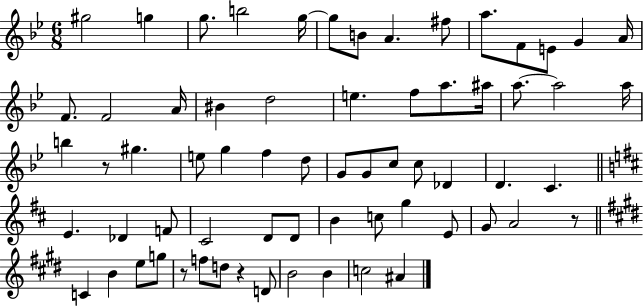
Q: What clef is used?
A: treble